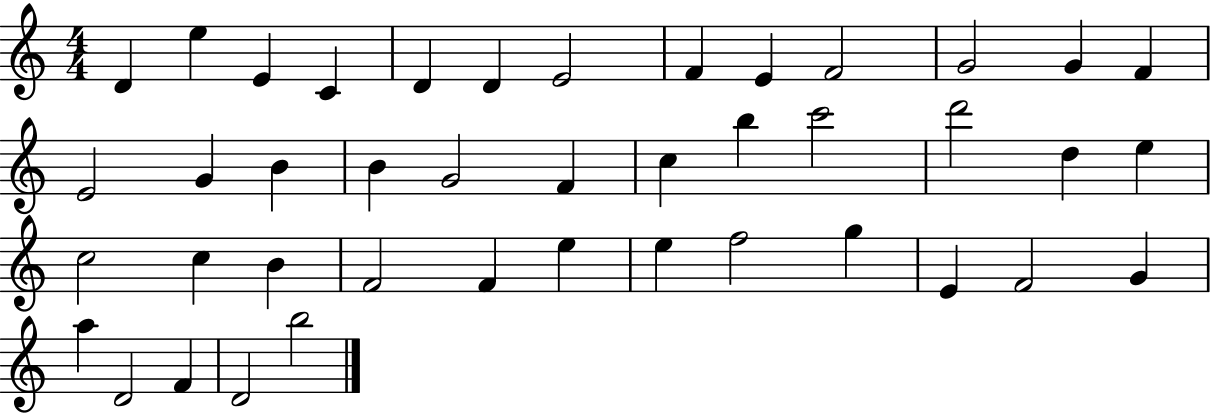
X:1
T:
M:4/4
L:1/8
K:C
D2 e2 E2 C2 | D2 D2 E4 | F2 E2 F4 | G4 G2 F2 |
E4 G2 B2 | B2 G4 F2 | c2 b2 c'4 | d'4 d2 e2 |
c4 c2 B2 | F4 F2 e2 | e2 f4 g2 | E2 F4 G2 |
a2 D4 F2 | D4 b4 |]